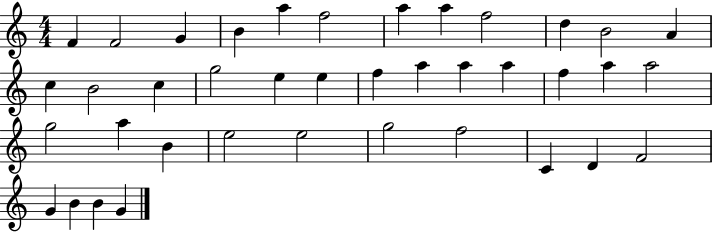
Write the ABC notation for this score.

X:1
T:
M:4/4
L:1/8
K:C
F2 F4 G2 | B2 a2 f4 | a2 a2 f4 | d2 B4 A2 |
c2 B4 c2 | g4 e2 e2 | f2 a2 a2 a2 | f2 a2 a4 |
g4 a2 B2 | e4 e4 | g4 f4 | C2 D2 F4 |
G2 B2 B2 G2 |]